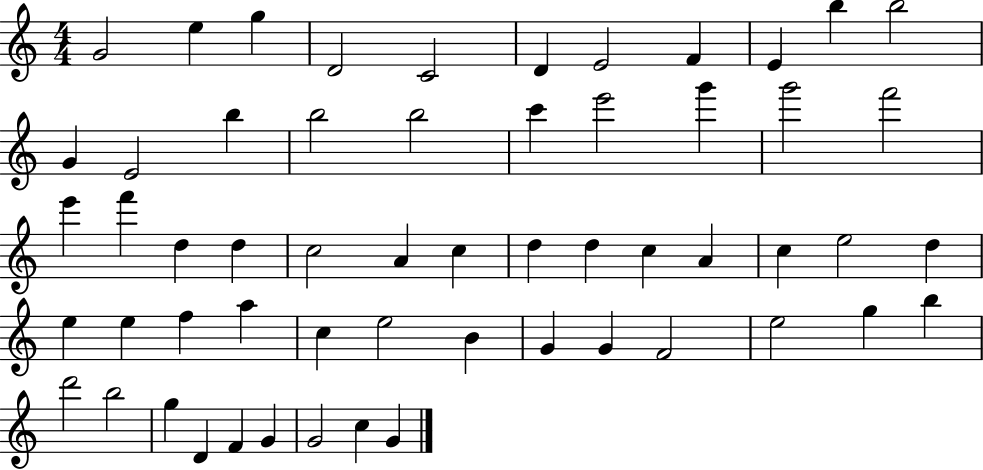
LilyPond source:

{
  \clef treble
  \numericTimeSignature
  \time 4/4
  \key c \major
  g'2 e''4 g''4 | d'2 c'2 | d'4 e'2 f'4 | e'4 b''4 b''2 | \break g'4 e'2 b''4 | b''2 b''2 | c'''4 e'''2 g'''4 | g'''2 f'''2 | \break e'''4 f'''4 d''4 d''4 | c''2 a'4 c''4 | d''4 d''4 c''4 a'4 | c''4 e''2 d''4 | \break e''4 e''4 f''4 a''4 | c''4 e''2 b'4 | g'4 g'4 f'2 | e''2 g''4 b''4 | \break d'''2 b''2 | g''4 d'4 f'4 g'4 | g'2 c''4 g'4 | \bar "|."
}